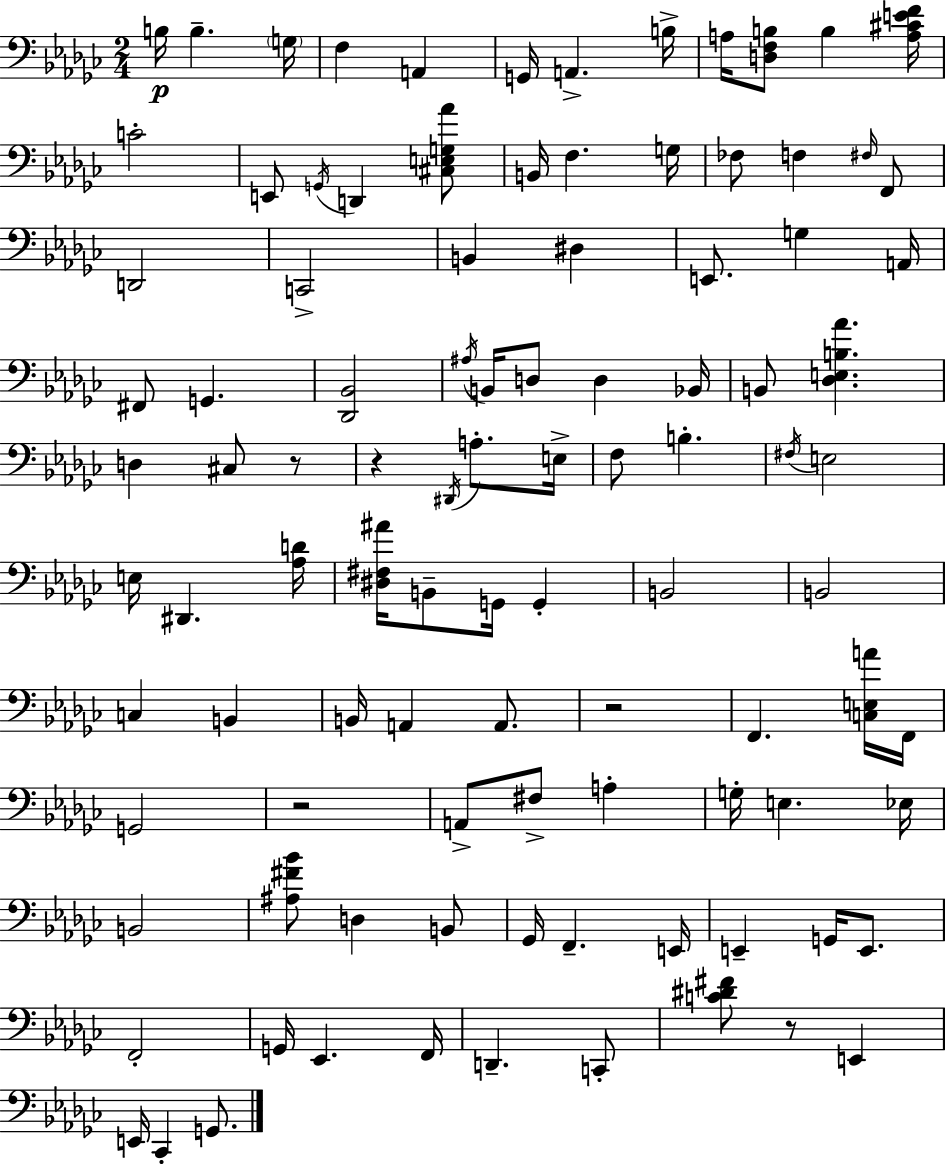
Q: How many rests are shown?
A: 5